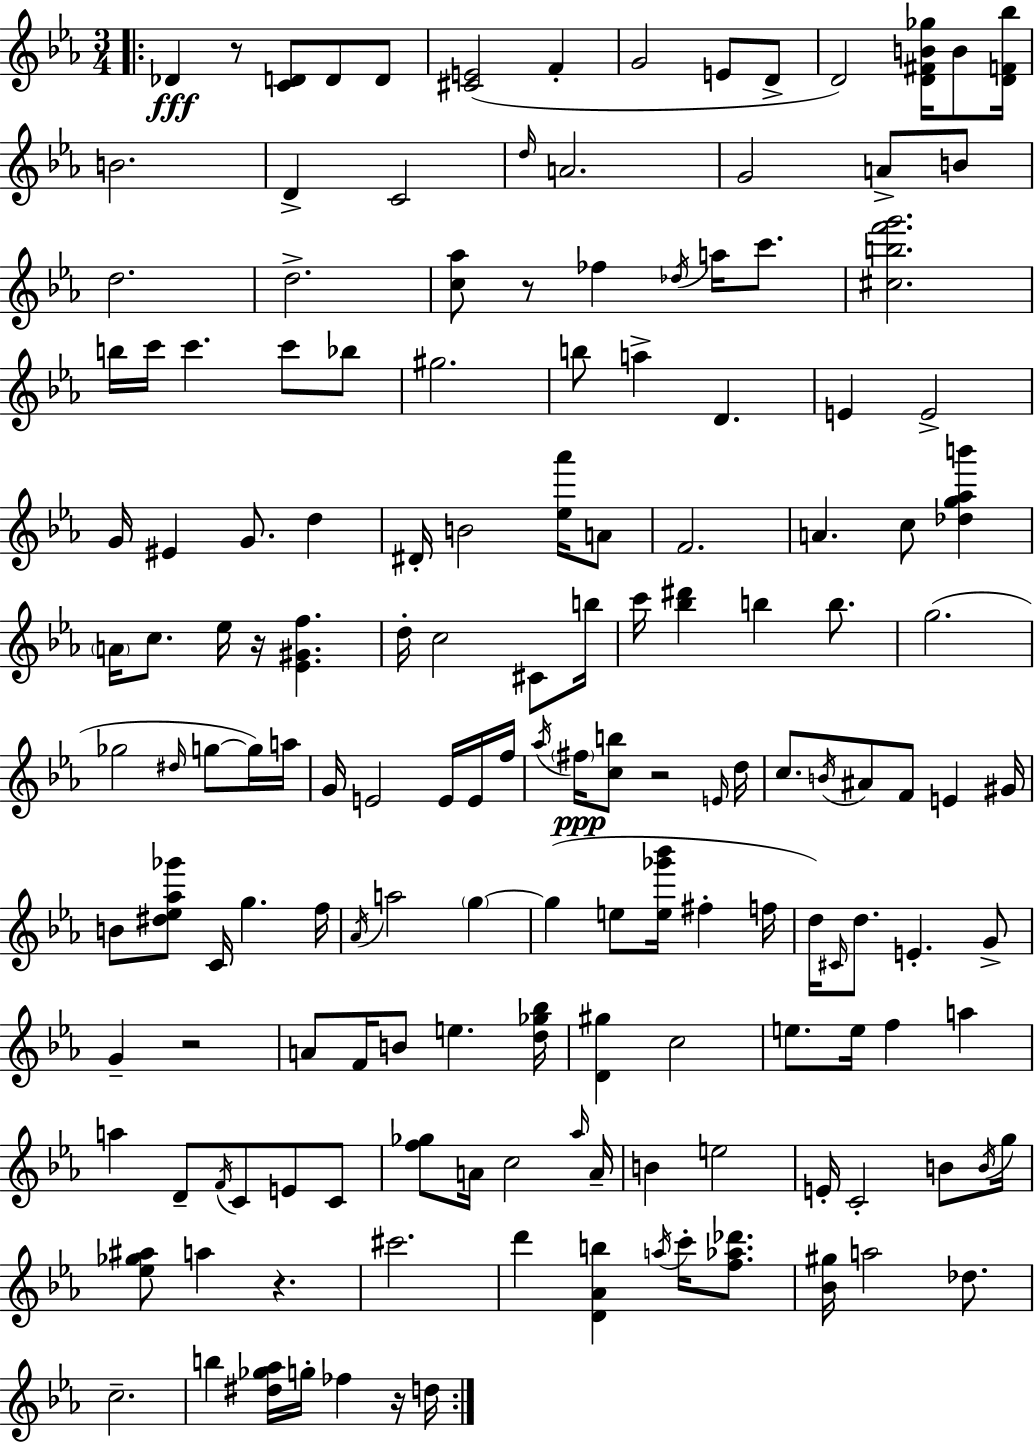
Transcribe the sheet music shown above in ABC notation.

X:1
T:
M:3/4
L:1/8
K:Cm
|: !fff!_D2 z [C=D] =D =D | ([^C=E]4 .F2 | G4 =E !accent!D | D4) [D^F=B_g]/2 =B [D=F_b]/2 |
=B6 | !accent!D2 C4 | {d/2} =A6 | G4 !accent!=A =B |
d6 | !accent!d6 | [ca] z _f2 {/_d/2} =a/2 c'3/2 | [^c=bf'g']6 |
=b/2 c'/2 c'3 c' _b | ^g6 | =b !accent!=a2 D3 | =E2 !accent!=E4 |
G/2 ^E2 G3/2 d2 | .^D/2 =B4 [ea']/2 =A | F6 | =A3 c [_dg_a=b']2 |
=A/2 c3/2 e/2 z/2 [E^Gf]3 | .d/2 c4 ^C =b/2 | c'/2 [b^d']2 =b2 =b3/2 | (g6 |
_g4 {^d/2} =g- =g/2) =a/2 | G/2 =E4 =E/2 =E/2 f/2 | {/a/2} !ppp!^f/2 [c=b] z4 {=E/2} d/2 | c3/2 {/=B/2} ^A F =E2 ^G/2 |
=B [^dea_g'] C/2 =g3 f/2 | {/A/2} =a4 g2- | (g2 =e [=e_g'b']/2 .^f2 =f/2 | d/2) {^C/2} d3/2 .=E3 !accent!G |
!tenuto!G2 z4 | =A F/2 =B =e3 [d_g_b]/2 | [D^g]2 c4 | =e3/2 =e/2 f2 =a2 |
=a2 !tenuto!D {/F/2} C =E C | [f_g] =A/2 c4 {_a/2} !tenuto!=A/2 | =B2 =e4 | .=E/2 .C4 =B {/=B/2} g/2 |
[e_g^a] =a2 z3 | ^c'6 | d'2 [DA=b]2 {/=a/2} .c'/2 [f_a_d']3/2 | [B^g]/2 =a4 _d3/2 |
!tenuto!c6 | =b2 [^d_ga]/2 .=g/2 _f2 z/2 =d/2 :|